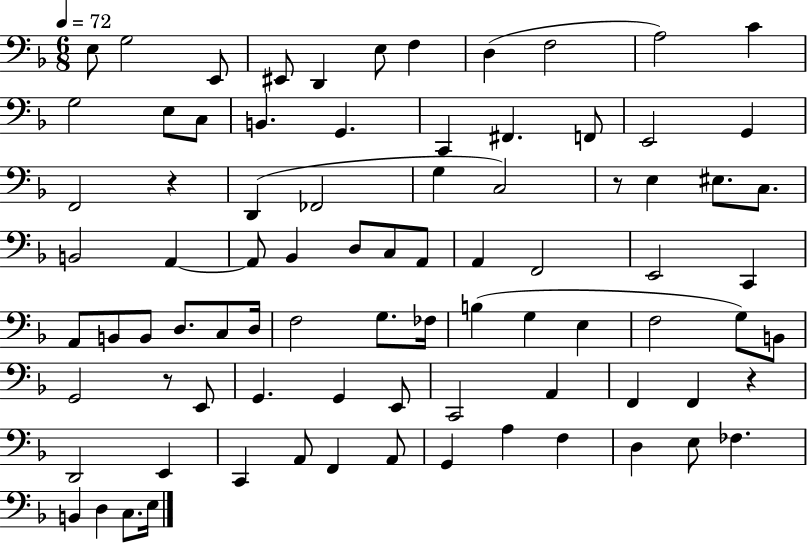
{
  \clef bass
  \numericTimeSignature
  \time 6/8
  \key f \major
  \tempo 4 = 72
  e8 g2 e,8 | eis,8 d,4 e8 f4 | d4( f2 | a2) c'4 | \break g2 e8 c8 | b,4. g,4. | c,4 fis,4. f,8 | e,2 g,4 | \break f,2 r4 | d,4( fes,2 | g4 c2) | r8 e4 eis8. c8. | \break b,2 a,4~ | a,8 bes,4 d8 c8 a,8 | a,4 f,2 | e,2 c,4 | \break a,8 b,8 b,8 d8. c8 d16 | f2 g8. fes16 | b4( g4 e4 | f2 g8) b,8 | \break g,2 r8 e,8 | g,4. g,4 e,8 | c,2 a,4 | f,4 f,4 r4 | \break d,2 e,4 | c,4 a,8 f,4 a,8 | g,4 a4 f4 | d4 e8 fes4. | \break b,4 d4 c8. e16 | \bar "|."
}